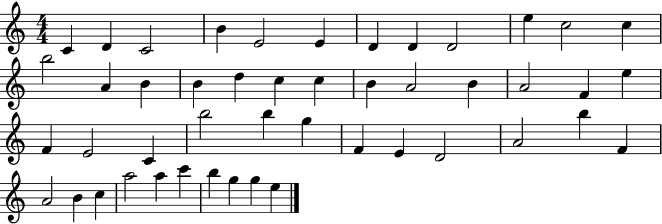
{
  \clef treble
  \numericTimeSignature
  \time 4/4
  \key c \major
  c'4 d'4 c'2 | b'4 e'2 e'4 | d'4 d'4 d'2 | e''4 c''2 c''4 | \break b''2 a'4 b'4 | b'4 d''4 c''4 c''4 | b'4 a'2 b'4 | a'2 f'4 e''4 | \break f'4 e'2 c'4 | b''2 b''4 g''4 | f'4 e'4 d'2 | a'2 b''4 f'4 | \break a'2 b'4 c''4 | a''2 a''4 c'''4 | b''4 g''4 g''4 e''4 | \bar "|."
}